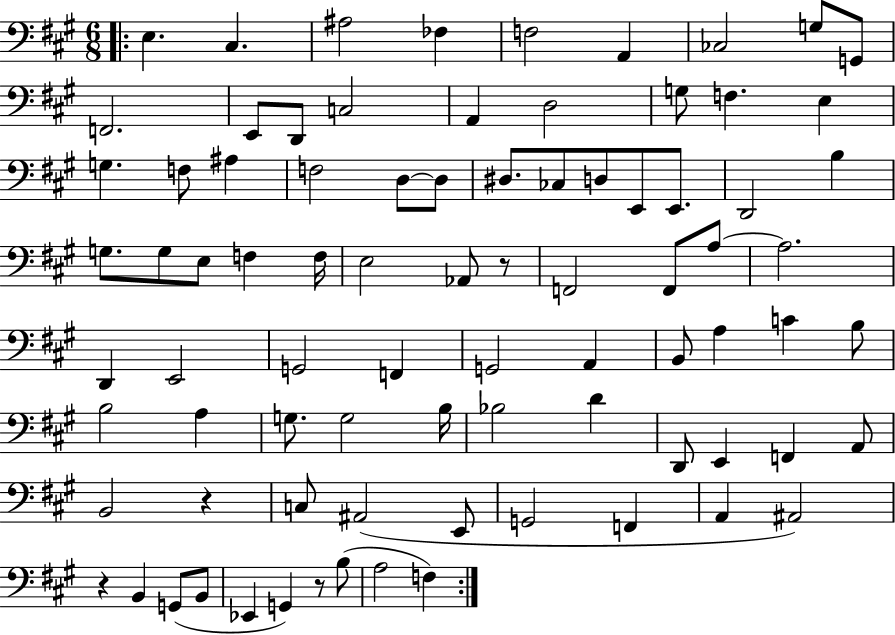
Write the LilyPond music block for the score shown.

{
  \clef bass
  \numericTimeSignature
  \time 6/8
  \key a \major
  \repeat volta 2 { \bar ".|:" e4. cis4. | ais2 fes4 | f2 a,4 | ces2 g8 g,8 | \break f,2. | e,8 d,8 c2 | a,4 d2 | g8 f4. e4 | \break g4. f8 ais4 | f2 d8~ d8 | dis8. ces8 d8 e,8 e,8. | d,2 b4 | \break g8. g8 e8 f4 f16 | e2 aes,8 r8 | f,2 f,8 a8~ | a2. | \break d,4 e,2 | g,2 f,4 | g,2 a,4 | b,8 a4 c'4 b8 | \break b2 a4 | g8. g2 b16 | bes2 d'4 | d,8 e,4 f,4 a,8 | \break b,2 r4 | c8 ais,2( e,8 | g,2 f,4 | a,4 ais,2) | \break r4 b,4 g,8( b,8 | ees,4 g,4) r8 b8( | a2 f4) | }
}